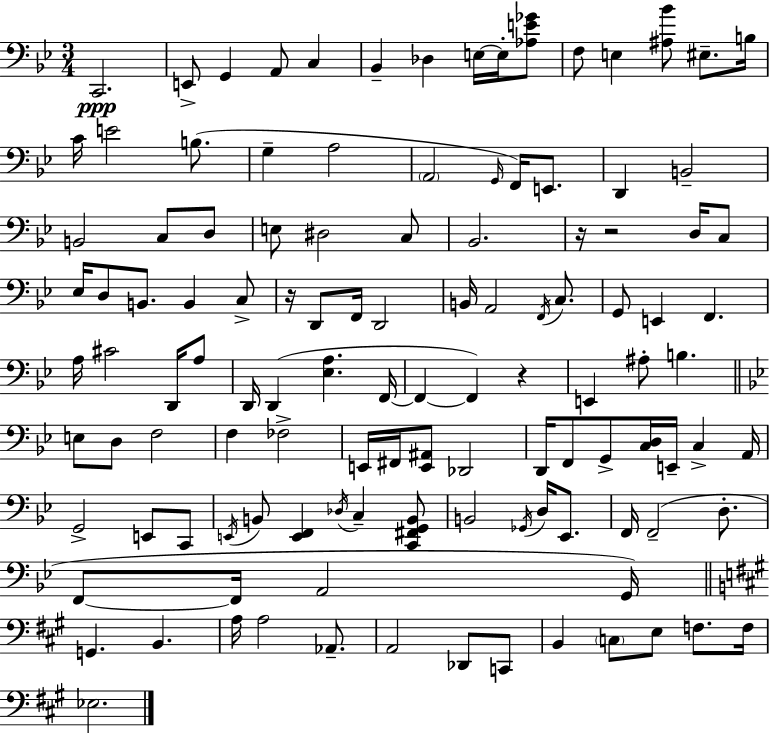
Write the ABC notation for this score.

X:1
T:
M:3/4
L:1/8
K:Gm clef=bass
!ppp!C,,6 | !accent!=E,, G,,2 A,, C,2 | !tenuto!B,,2 _D,2 =E,/2- .=E,/2 [_A,=E_G] | F, =E,2 [^A,B] !tenuto!^E,3/2 =B,/2 |
C/2 =E4 (=B,3/2 | !tenuto!G,2 A,4 | A,,4 {G,,/2} F,,/2) =E,,3/2 | D,,2 !tenuto!=B,,4 |
=B,,4 C, D, | =E, ^D,4 C, | B,,6 | z/2 z4 D,/2 C, |
E,/2 D, =B,,3/2 =B,,2 !accent!C, | z/2 D,, F,,/2 D,,4 | =B,,/2 A,,4 {/F,,/2} C,3/2 | G,, =E,,2 F,,3 |
A,/2 ^C4 D,,/2 A, | D,,/2 (D,,2 [E,A,]3 F,,/2- | F,,2- F,,2) z2 | =E,,2 .^A, =B,3 ||
K:Bb clef=bass
=E, D, F,4 | F,2 !accent!_F,4 | =E,,/2 ^F,,/2 [=E,,^A,,] _D,,4 | D,,/2 F,, !accent!G,, [C,D,]/2 !tenuto!=E,,/2 !accent!C,2 A,,/2 |
!accent!G,,4 =E,, C,, | {/=E,,/2} =B,, [=E,,F,,]2 {/_D,/2} !tenuto!C,2 [C,,^F,,G,,=B,,] | =B,,4 {/_G,,/2} D,/2 E,,3/2 | F,,/2 (!tenuto!F,,4 .D,3/2 |
F,,- F,,/2 A,,4 G,,/2) ||
K:A clef=bass
=G,,3 B,,3 | A,/2 A,4 !tenuto!_A,,3/2 | A,,4 _D,, =C,, | B,,2 =C, E, =F,3/2 =F,/2 |
_E,6 |]